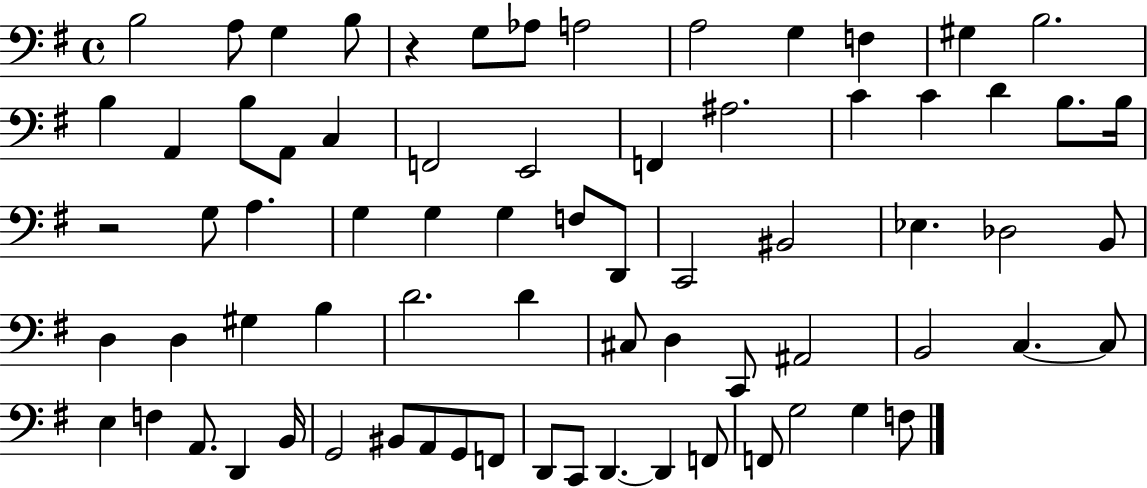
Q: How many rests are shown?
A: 2